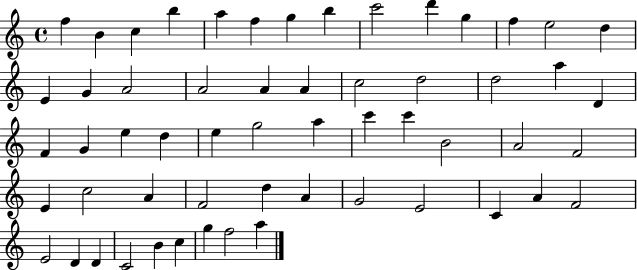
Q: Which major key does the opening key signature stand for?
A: C major